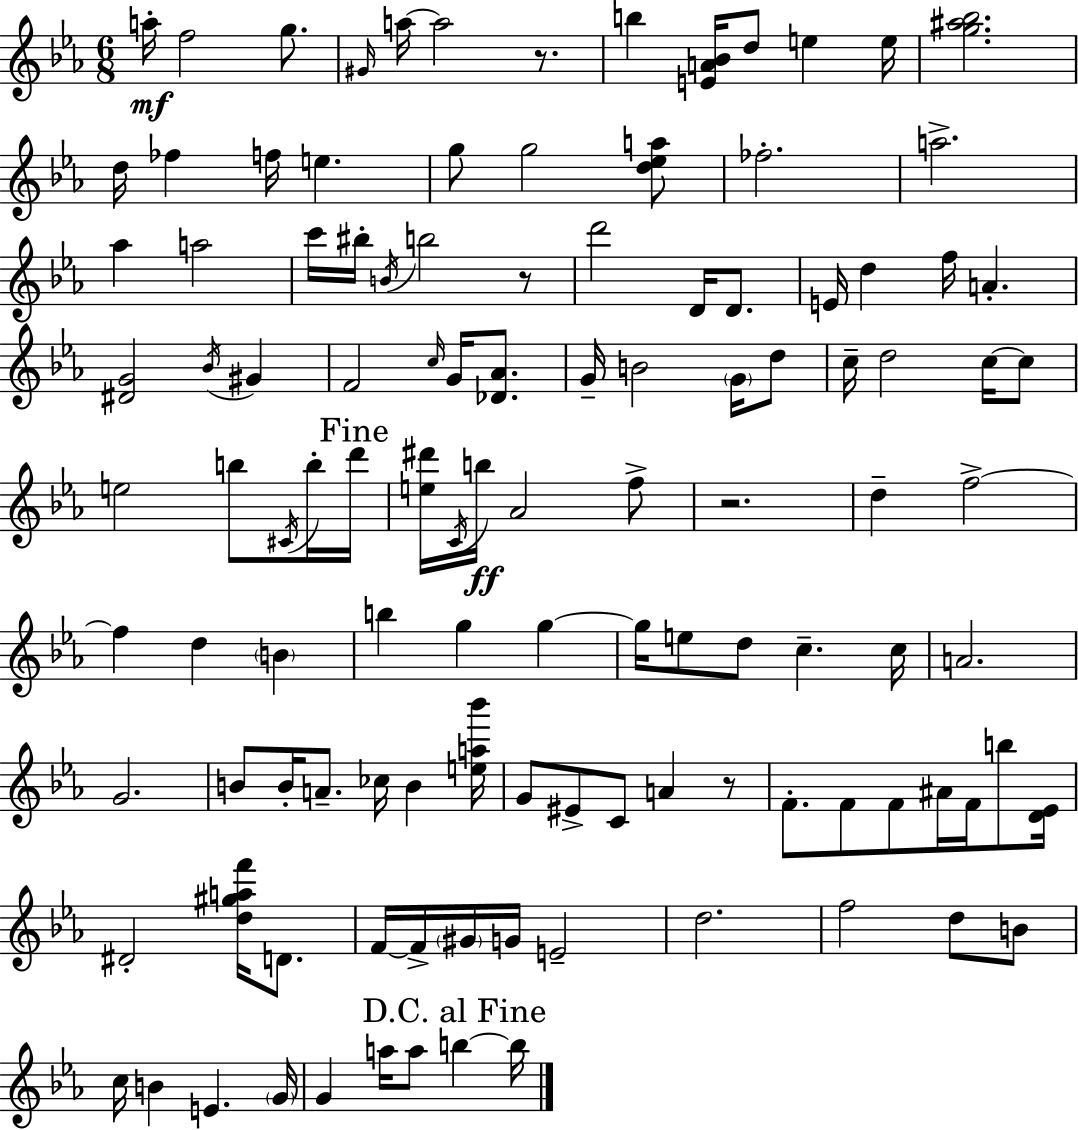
X:1
T:
M:6/8
L:1/8
K:Cm
!mf!.=a/2 f4 g3/2 | {^G/2} =a/2- =a4 z3/2 | =b2 [=E=A_B]/2 d =e2 =e/2 | [g^ab]6 |
d/2 _f2 =f/2 =e3 | g g4 [de=a] | ._f6 | !accent!=a6 |
a2 =a4 | c'/2 .^b/2 {/=B/2} =b4 z | d'4 D/2 D3/2 | =E/2 d2 f/2 .=A3 |
[^DG]4 {/B/2} ^G2 | F4 {c/2} G/2 [_DA]3/2 | !tenuto!G/2 =B4 G/2 d | !tenuto!c/2 d4 c/2- c |
=e4 =b {/^C/2} .=b/2 d'/2 "^Fine"| [=e^d']/2 {/C/2} !ff!=b/2 A4 !accent!f | z6 | !tenuto!d2 !accent!f4- |
f2 d2 =B2 | =b2 g2 g2- | g/2 =e d !tenuto!c3 c/2 | =A6 |
G6 | =B .=B/2 !tenuto!=A3/2 _c/2 =B2 [=e=a_b']/2 | G !accent!^E C =A2 z | .F3/2 F F ^A/2 F/2 =b [DE]/2 |
.^D4 [=d^g=af']/2 =D3/2 | F/2- !accent!F/2 ^G/2 =G/2 !tenuto!=E4 | d6 | f4 d =B |
c/2 =B2 =E3 G/2 | G2 =a/2 =a =b2- =b/2 "^D.C. al Fine"|]